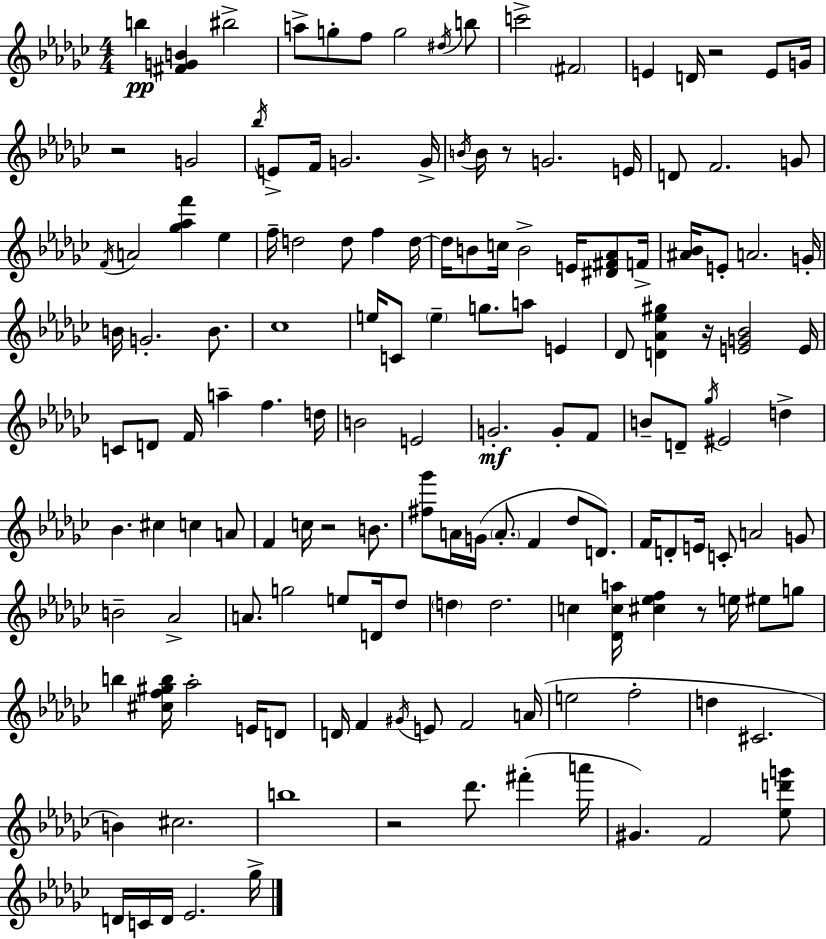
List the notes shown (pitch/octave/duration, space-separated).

B5/q [F#4,G4,B4]/q B#5/h A5/e G5/e F5/e G5/h {D#5/s} B5/e C6/h F#4/h E4/q D4/s R/h E4/e G4/s R/h G4/h {Bb5/s} E4/e F4/s G4/h. G4/s {B4/s} B4/s R/e G4/h. E4/s D4/e F4/h. G4/e {F4/s} A4/h [Gb5,Ab5,F6]/q Eb5/q F5/s D5/h D5/e F5/q D5/s D5/s B4/e C5/s B4/h E4/s [D#4,F#4,Ab4]/e F4/s [A#4,Bb4]/s E4/e A4/h. G4/s B4/s G4/h. B4/e. Cb5/w E5/s C4/e E5/q G5/e. A5/e E4/q Db4/e [D4,Ab4,Eb5,G#5]/q R/s [E4,G4,Bb4]/h E4/s C4/e D4/e F4/s A5/q F5/q. D5/s B4/h E4/h G4/h. G4/e F4/e B4/e D4/e {Gb5/s} E#4/h D5/q Bb4/q. C#5/q C5/q A4/e F4/q C5/s R/h B4/e. [F#5,Gb6]/e A4/s G4/s A4/e. F4/q Db5/e D4/e. F4/s D4/e E4/s C4/e A4/h G4/e B4/h Ab4/h A4/e. G5/h E5/e D4/s Db5/e D5/q D5/h. C5/q [Db4,C5,A5]/s [C#5,Eb5,F5]/q R/e E5/s E#5/e G5/e B5/q [C#5,F5,G#5,B5]/s Ab5/h E4/s D4/e D4/s F4/q {G#4/s} E4/e F4/h A4/s E5/h F5/h D5/q C#4/h. B4/q C#5/h. B5/w R/h Db6/e. F#6/q A6/s G#4/q. F4/h [Eb5,D6,G6]/e D4/s C4/s D4/s Eb4/h. Gb5/s